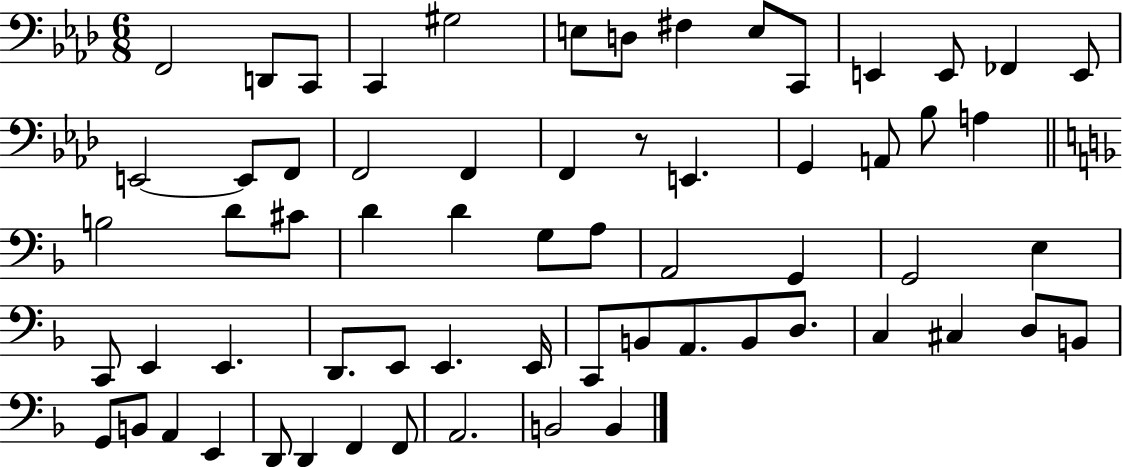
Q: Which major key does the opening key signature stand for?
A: Ab major